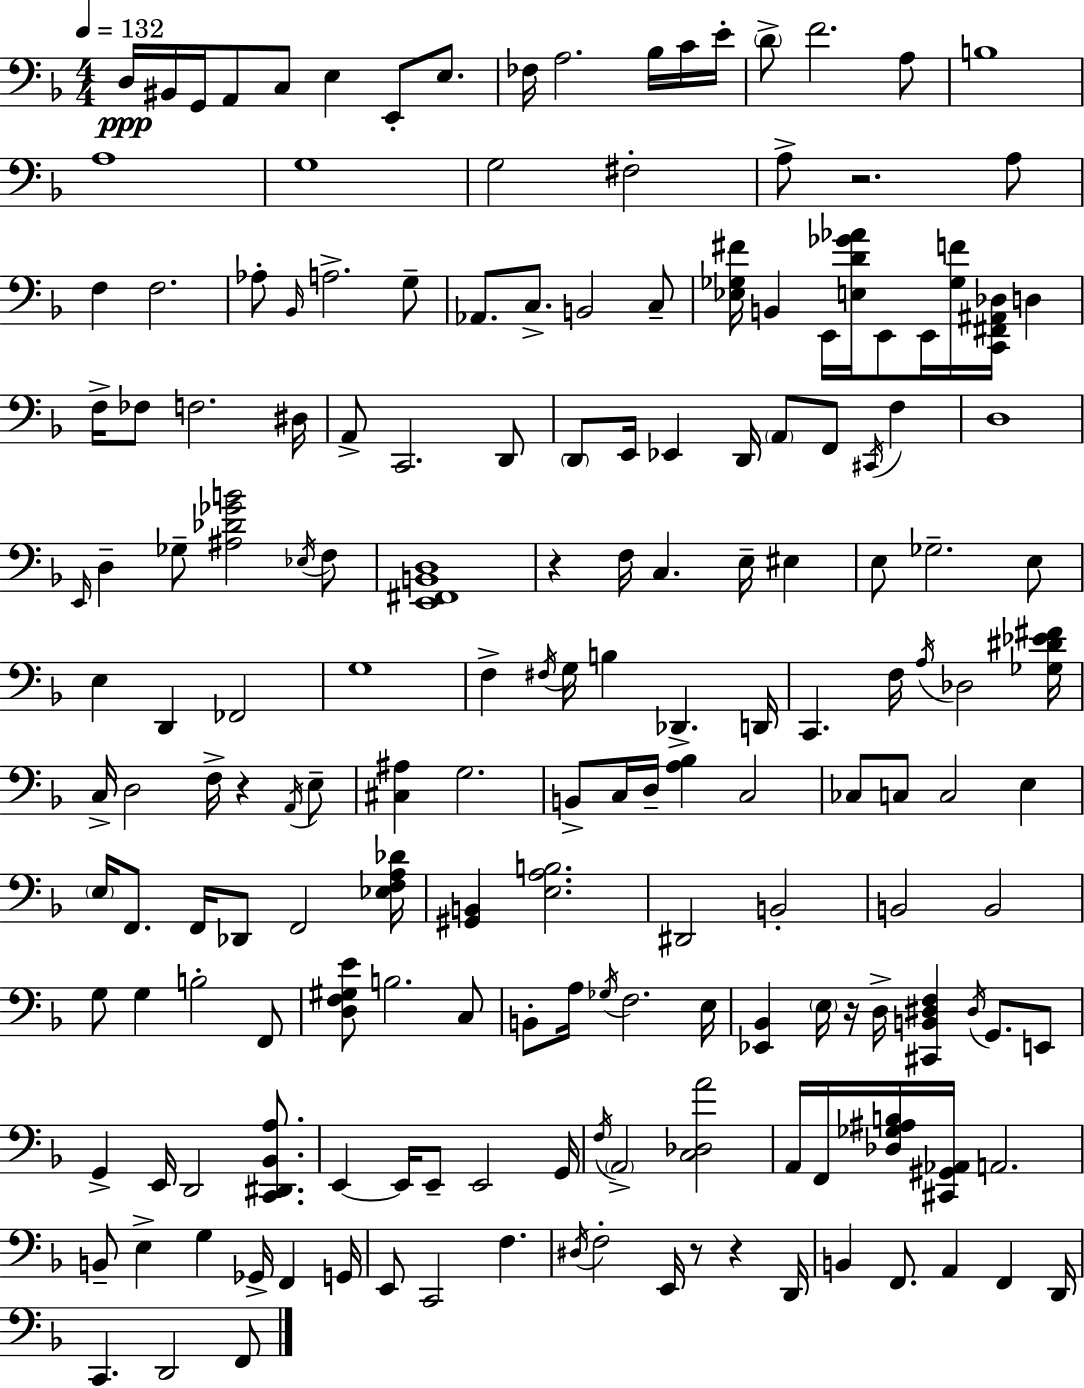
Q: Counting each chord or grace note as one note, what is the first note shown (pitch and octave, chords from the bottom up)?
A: D3